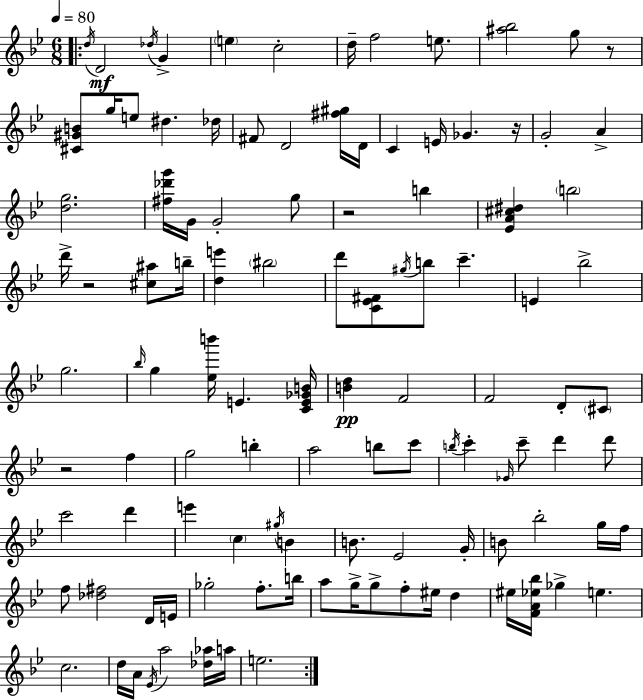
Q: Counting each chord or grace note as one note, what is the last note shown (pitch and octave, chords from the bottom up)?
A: E5